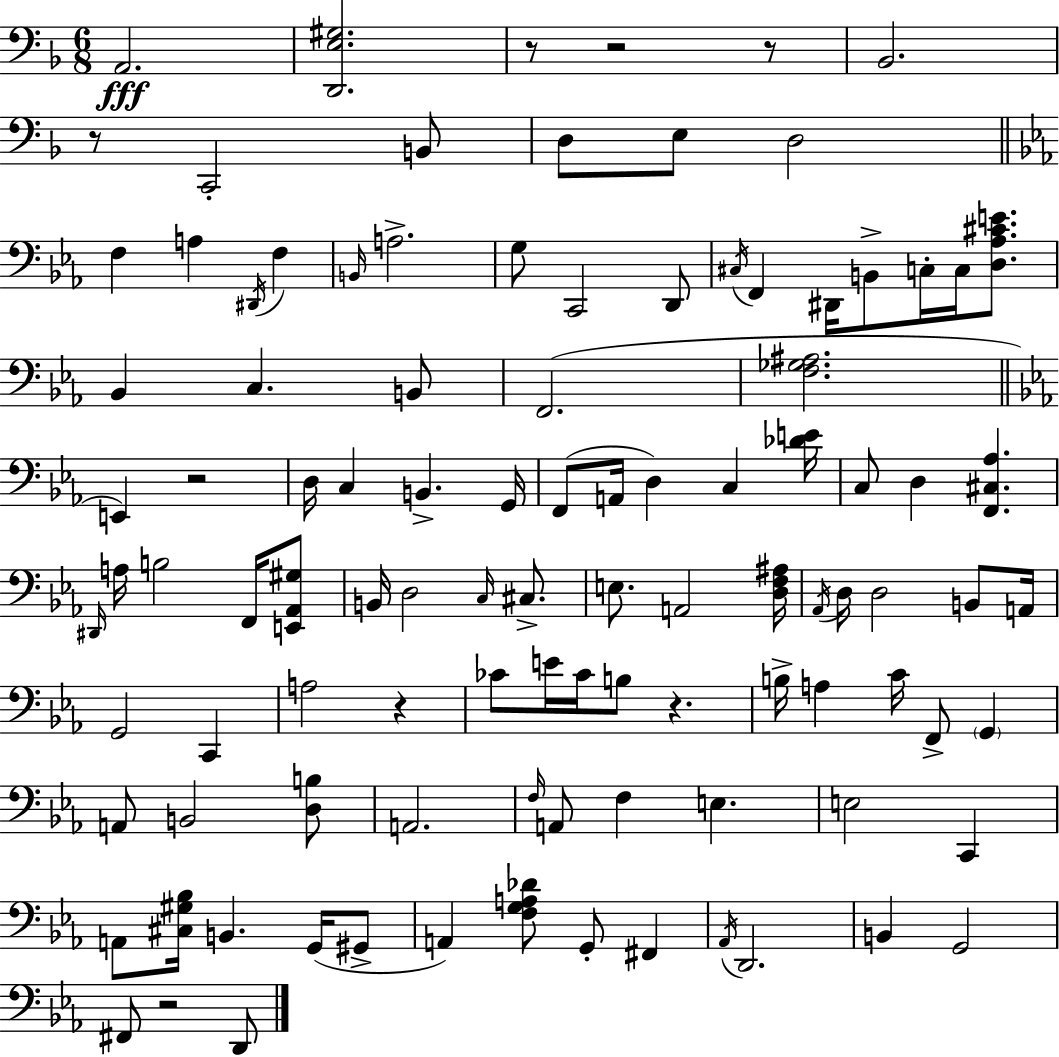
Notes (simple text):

A2/h. [D2,E3,G#3]/h. R/e R/h R/e Bb2/h. R/e C2/h B2/e D3/e E3/e D3/h F3/q A3/q {D#2/s} F3/q {B2/s} A3/h. G3/e C2/h D2/e {C#3/s} F2/q D#2/s B2/e C3/s C3/s [D3,Ab3,C#4,E4]/e. Bb2/q C3/q. B2/e F2/h. [F3,Gb3,A#3]/h. E2/q R/h D3/s C3/q B2/q. G2/s F2/e A2/s D3/q C3/q [Db4,E4]/s C3/e D3/q [F2,C#3,Ab3]/q. {D#2/s} A3/s B3/h F2/s [E2,Ab2,G#3]/e B2/s D3/h {C3/s} C#3/e. E3/e. A2/h [D3,F3,A#3]/s {Ab2/s} D3/s D3/h B2/e A2/s G2/h C2/q A3/h R/q Cb4/e E4/s Cb4/s B3/e R/q. B3/s A3/q C4/s F2/e G2/q A2/e B2/h [D3,B3]/e A2/h. {F3/s} A2/e F3/q E3/q. E3/h C2/q A2/e [C#3,G#3,Bb3]/s B2/q. G2/s G#2/e A2/q [F3,G3,A3,Db4]/e G2/e F#2/q {Ab2/s} D2/h. B2/q G2/h F#2/e R/h D2/e